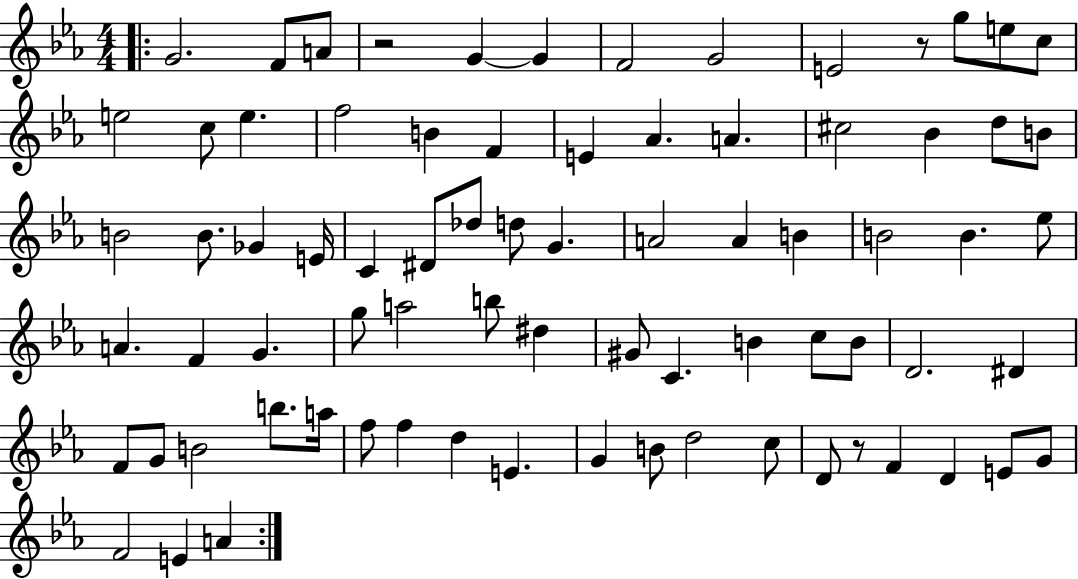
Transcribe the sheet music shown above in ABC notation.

X:1
T:
M:4/4
L:1/8
K:Eb
|: G6 F =A | z4 G2- G2 | F4 G4 | =E4 z g =e c |
=e4 c =e3 | f4 =B2 F2 | =E2 A3 =A3 | ^c4 B2 d =B |
=B4 =B3/2 _G2 =E/2 | C2 ^D _d =d G3 | =A4 =A2 =B2 | =B4 =B3 e |
=A3 F2 G3 | g =a4 =b ^d2 | ^G C3 =B2 c =B | D6 ^D2 |
F G =B4 =b3/2 =a/2 | f f2 d2 =E3 | G2 =B d4 c | D z F2 D2 =E G |
F4 =E2 =A2 :|